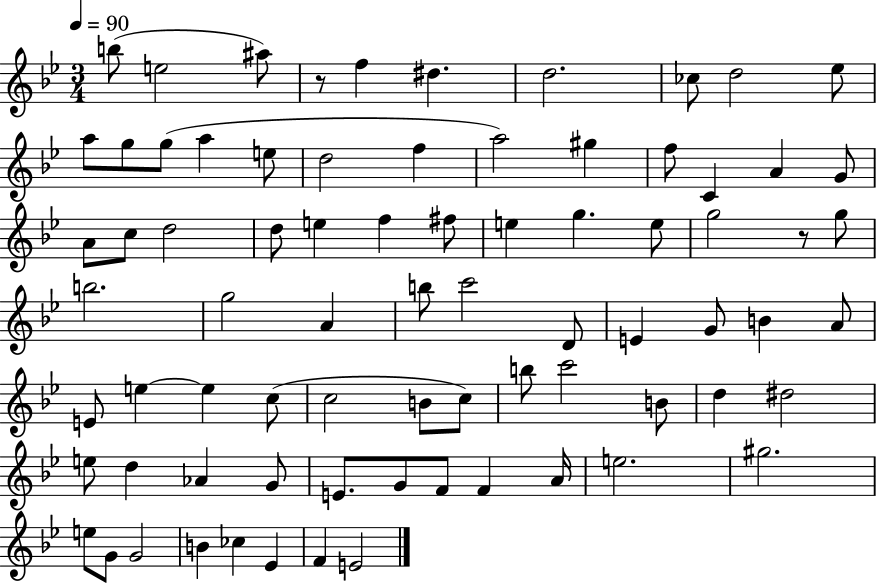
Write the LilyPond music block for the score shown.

{
  \clef treble
  \numericTimeSignature
  \time 3/4
  \key bes \major
  \tempo 4 = 90
  b''8( e''2 ais''8) | r8 f''4 dis''4. | d''2. | ces''8 d''2 ees''8 | \break a''8 g''8 g''8( a''4 e''8 | d''2 f''4 | a''2) gis''4 | f''8 c'4 a'4 g'8 | \break a'8 c''8 d''2 | d''8 e''4 f''4 fis''8 | e''4 g''4. e''8 | g''2 r8 g''8 | \break b''2. | g''2 a'4 | b''8 c'''2 d'8 | e'4 g'8 b'4 a'8 | \break e'8 e''4~ e''4 c''8( | c''2 b'8 c''8) | b''8 c'''2 b'8 | d''4 dis''2 | \break e''8 d''4 aes'4 g'8 | e'8. g'8 f'8 f'4 a'16 | e''2. | gis''2. | \break e''8 g'8 g'2 | b'4 ces''4 ees'4 | f'4 e'2 | \bar "|."
}